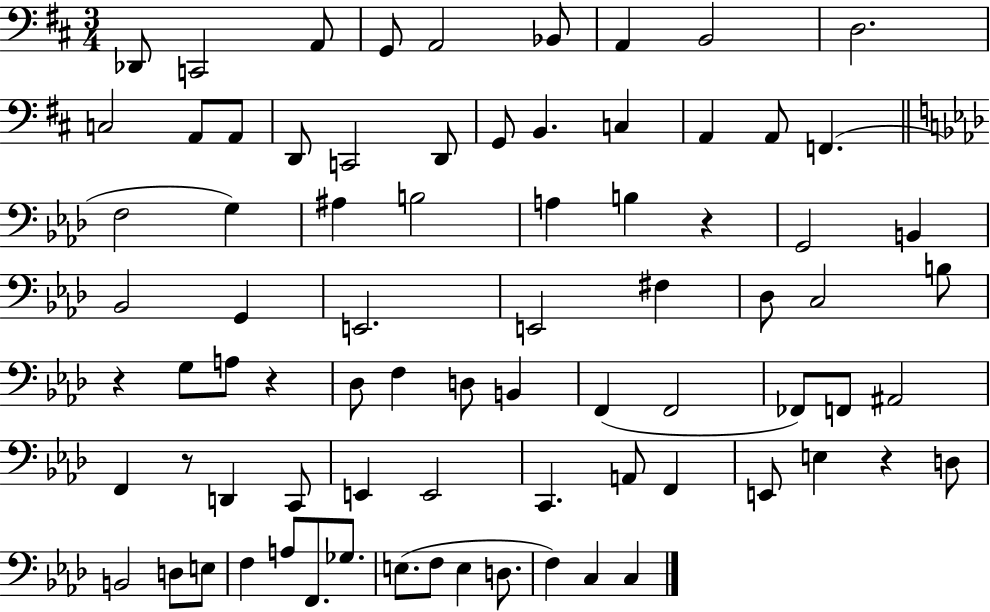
Db2/e C2/h A2/e G2/e A2/h Bb2/e A2/q B2/h D3/h. C3/h A2/e A2/e D2/e C2/h D2/e G2/e B2/q. C3/q A2/q A2/e F2/q. F3/h G3/q A#3/q B3/h A3/q B3/q R/q G2/h B2/q Bb2/h G2/q E2/h. E2/h F#3/q Db3/e C3/h B3/e R/q G3/e A3/e R/q Db3/e F3/q D3/e B2/q F2/q F2/h Fb2/e F2/e A#2/h F2/q R/e D2/q C2/e E2/q E2/h C2/q. A2/e F2/q E2/e E3/q R/q D3/e B2/h D3/e E3/e F3/q A3/e F2/e. Gb3/e. E3/e. F3/e E3/q D3/e. F3/q C3/q C3/q